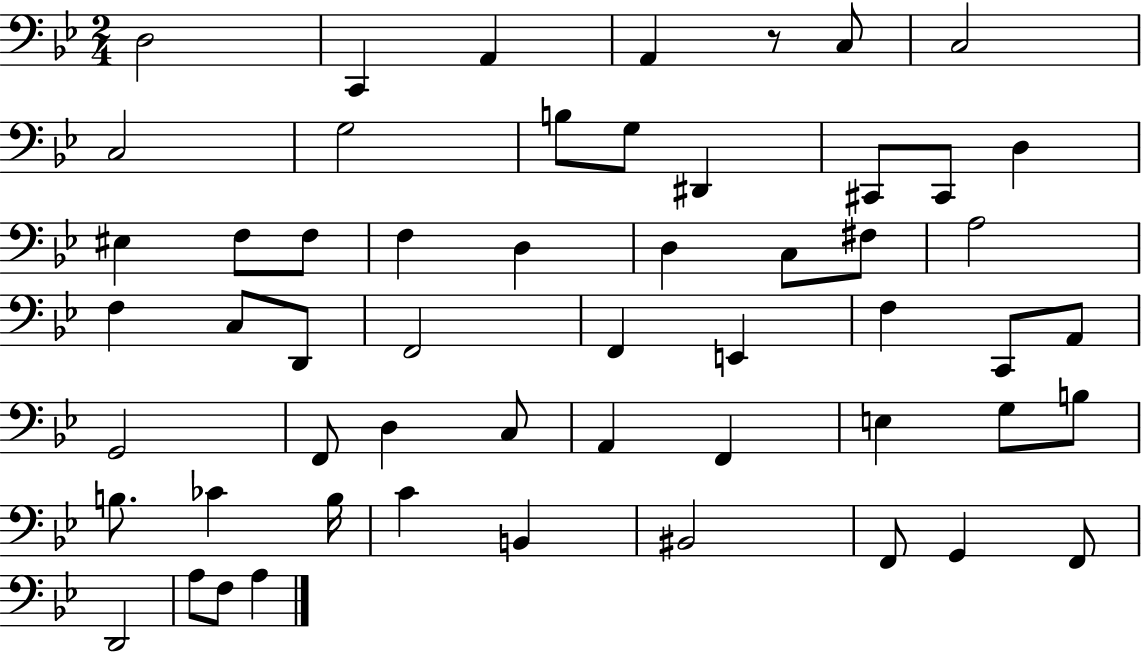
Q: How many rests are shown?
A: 1